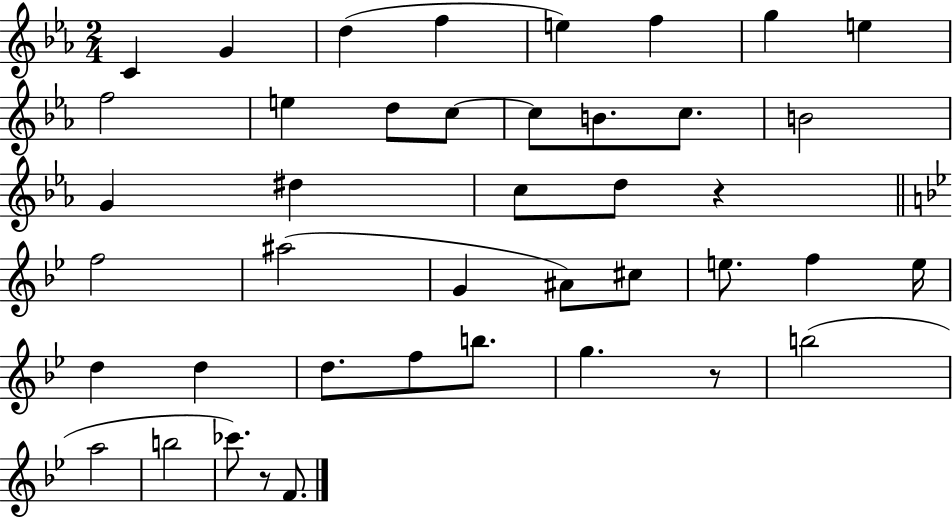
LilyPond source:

{
  \clef treble
  \numericTimeSignature
  \time 2/4
  \key ees \major
  c'4 g'4 | d''4( f''4 | e''4) f''4 | g''4 e''4 | \break f''2 | e''4 d''8 c''8~ | c''8 b'8. c''8. | b'2 | \break g'4 dis''4 | c''8 d''8 r4 | \bar "||" \break \key bes \major f''2 | ais''2( | g'4 ais'8) cis''8 | e''8. f''4 e''16 | \break d''4 d''4 | d''8. f''8 b''8. | g''4. r8 | b''2( | \break a''2 | b''2 | ces'''8.) r8 f'8. | \bar "|."
}